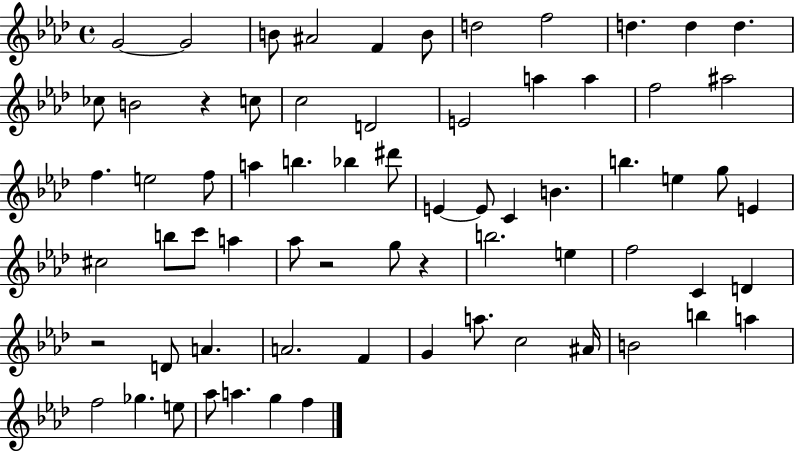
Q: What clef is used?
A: treble